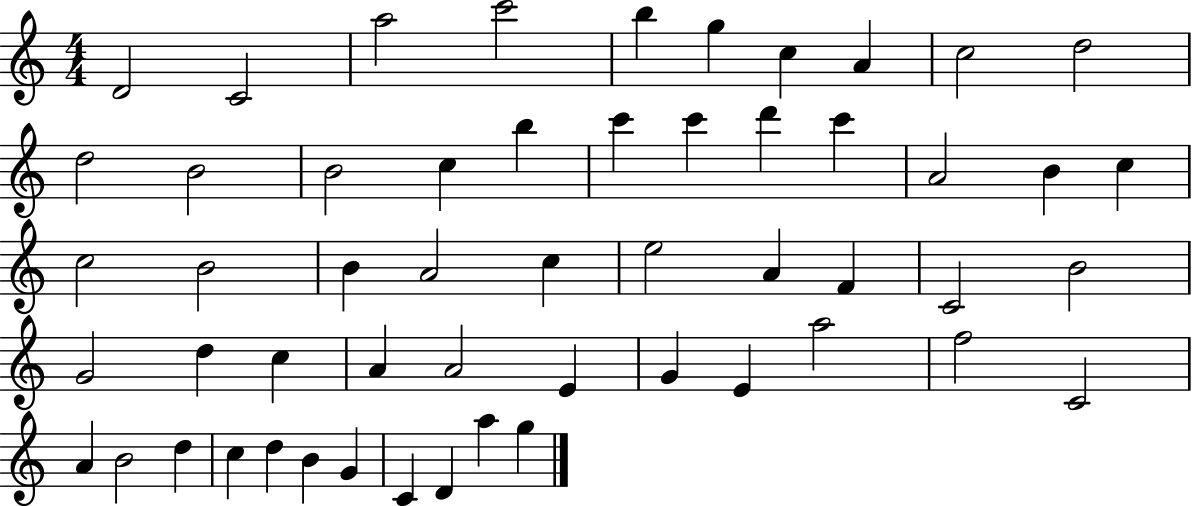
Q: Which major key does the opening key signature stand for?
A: C major